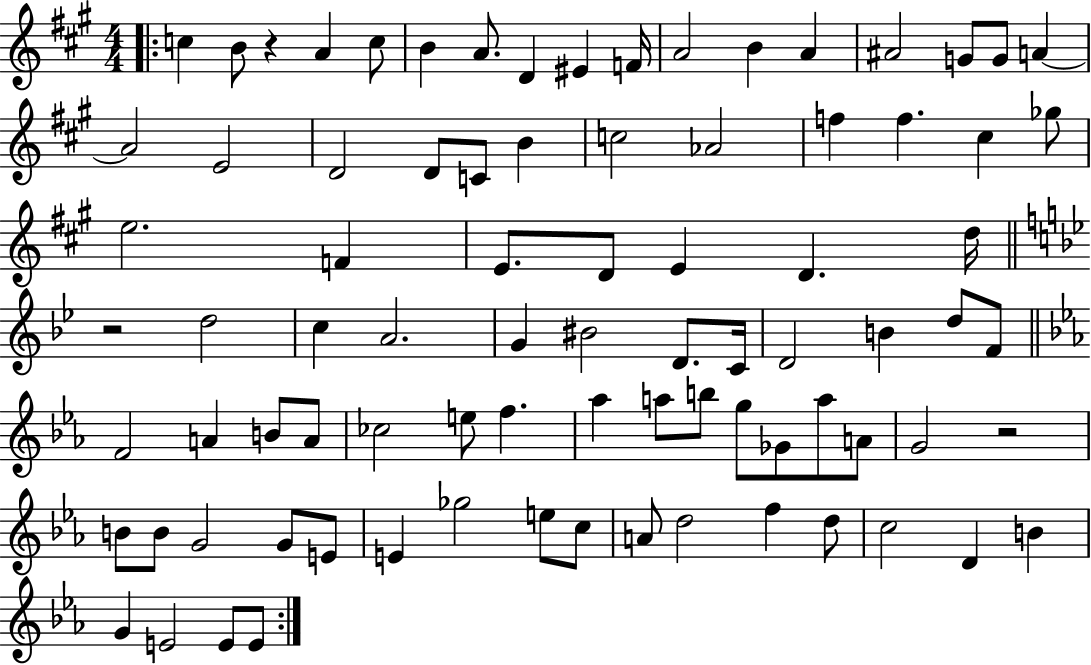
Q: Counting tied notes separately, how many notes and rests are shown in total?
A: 84